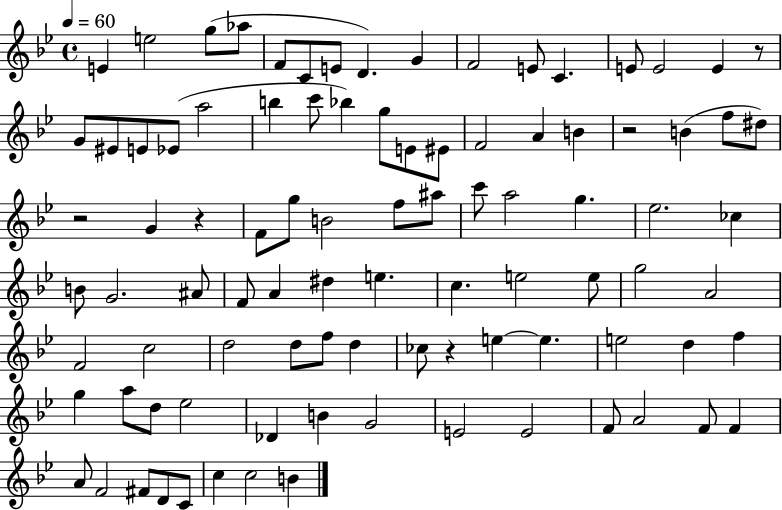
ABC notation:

X:1
T:
M:C
L:1/8
Q:1/4=60
K:Bb
=E2 =e4 (g _a | F C =E D3) G2 | F4 =E C3 | =E =E4 =E2 z |
G ^E =E (_E a4 | =b2 c' _b2) g =E ^E | F4 A2 =B2 | z4 (=B2 f ^d) |
z4 G2 z2 | F g =B4 f ^a | c' a4 g3 | e6 _c2 |
=B G6 ^A | F A2 ^d2 =e3 | c3 =e4 =e | g4 A4 |
F4 c4 | d4 d f d2 | _c z2 =e2- =e3 | =e4 d2 f2 |
g2 a d e4 | _D2 =B2 G4 | =E4 =E4 | F A4 F F2 |
A F4 ^F D C | c2 c4 =B2 |]